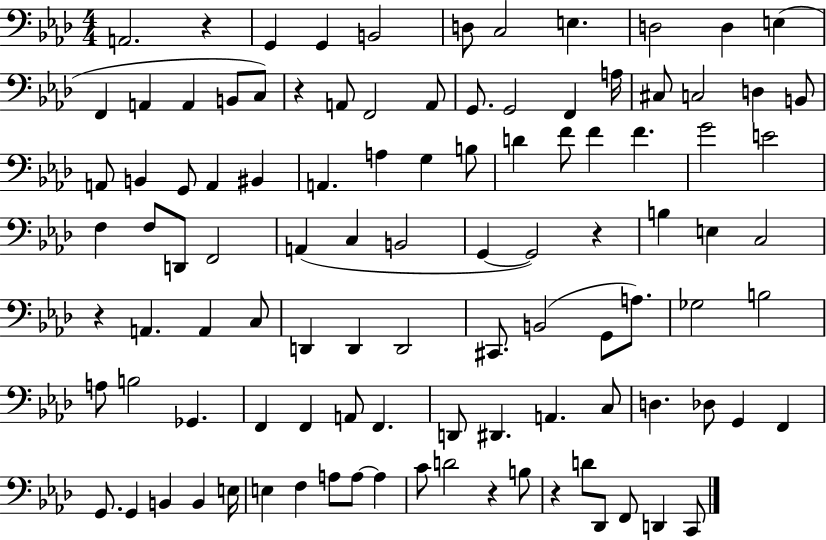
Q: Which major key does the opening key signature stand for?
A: Ab major